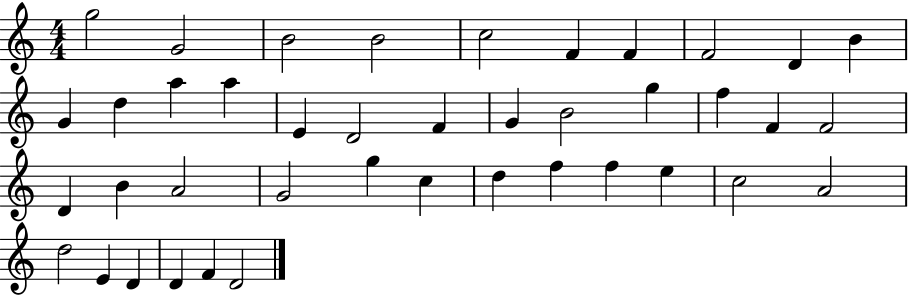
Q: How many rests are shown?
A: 0